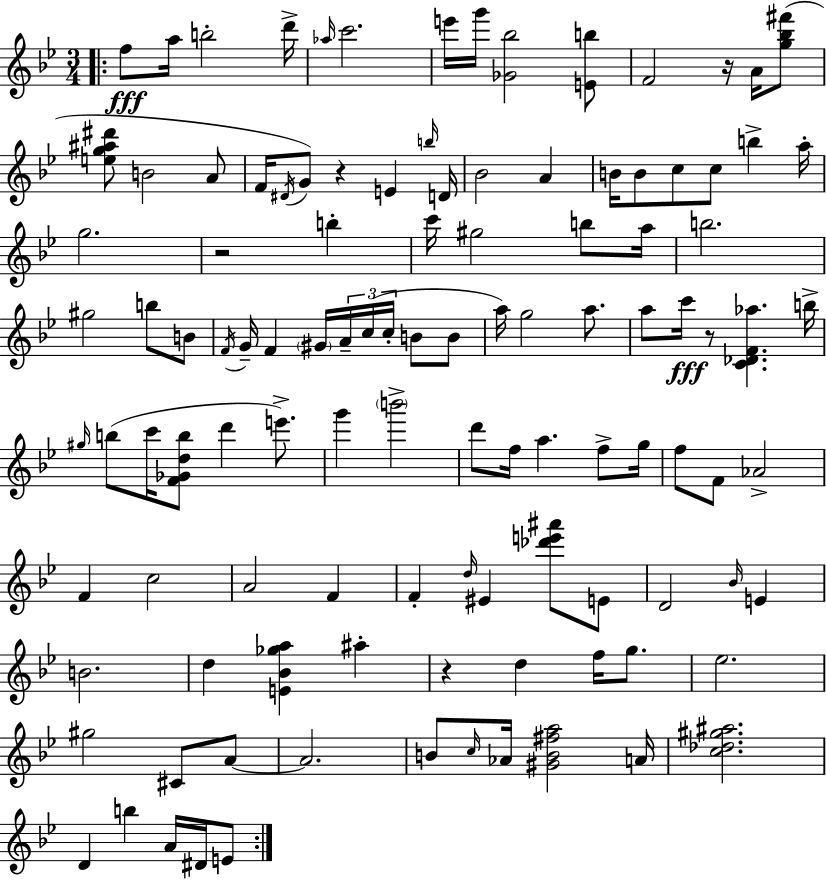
{
  \clef treble
  \numericTimeSignature
  \time 3/4
  \key bes \major
  \repeat volta 2 { \bar ".|:" f''8\fff a''16 b''2-. d'''16-> | \grace { aes''16 } c'''2. | e'''16 g'''16 <ges' bes''>2 <e' b''>8 | f'2 r16 a'16 <g'' bes'' fis'''>8( | \break <e'' g'' ais'' dis'''>8 b'2 a'8 | f'16 \acciaccatura { dis'16 }) g'8 r4 e'4 \grace { b''16 } d'16 | bes'2 a'4 | b'16 b'8 c''8 c''8 b''4-> a''16-. | \break g''2. | r2 b''4-. | c'''16 gis''2 b''8 a''16 | b''2. | \break gis''2 b''8 b'8 | \acciaccatura { f'16 } g'16-- f'4 \parenthesize gis'16 \tuplet 3/2 { a'16-- c''16( c''16-. } b'8 b'8 | a''16) g''2 a''8. | a''8 c'''16\fff r8 <c' des' f' aes''>4. b''16-> | \break \grace { gis''16 }( b''8 c'''16 <f' ges' d'' b''>8 d'''4 e'''8.->) | g'''4 \parenthesize b'''2-> | d'''8 f''16 a''4. f''8-> g''16 | f''8 f'8 aes'2-> | \break f'4 c''2 | a'2 f'4 | f'4-. \grace { d''16 } eis'4 <des''' e''' ais'''>8 e'8 | d'2 \grace { bes'16 } e'4 | \break b'2. | d''4 <e' bes' ges'' a''>4 ais''4-. | r4 d''4 f''16 g''8. | ees''2. | \break gis''2 cis'8 a'8~ | a'2. | b'8 \grace { c''16 } aes'16 <gis' b' fis'' a''>2 a'16 | <c'' des'' gis'' ais''>2. | \break d'4 b''4 a'16 dis'16 e'8 | }
}